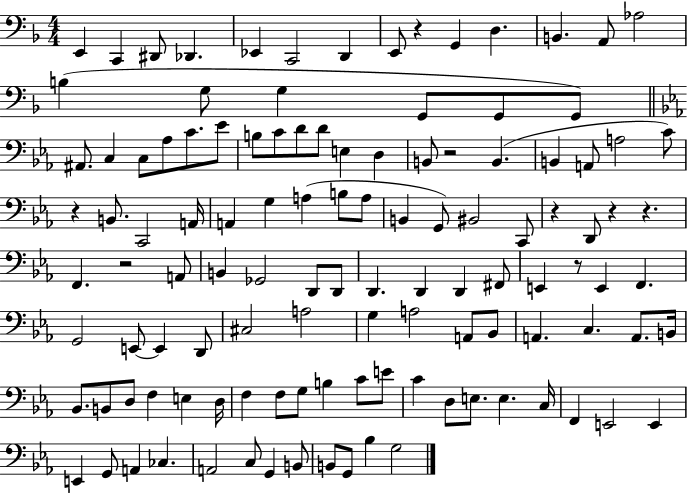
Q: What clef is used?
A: bass